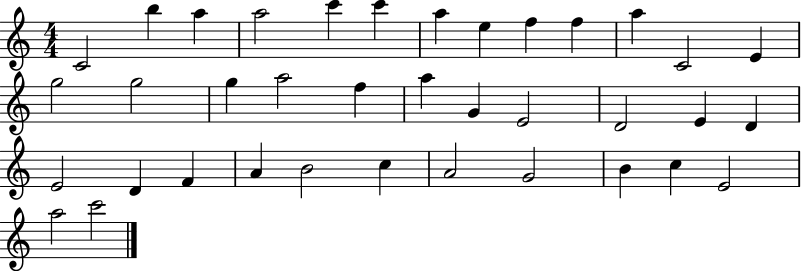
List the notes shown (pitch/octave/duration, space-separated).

C4/h B5/q A5/q A5/h C6/q C6/q A5/q E5/q F5/q F5/q A5/q C4/h E4/q G5/h G5/h G5/q A5/h F5/q A5/q G4/q E4/h D4/h E4/q D4/q E4/h D4/q F4/q A4/q B4/h C5/q A4/h G4/h B4/q C5/q E4/h A5/h C6/h